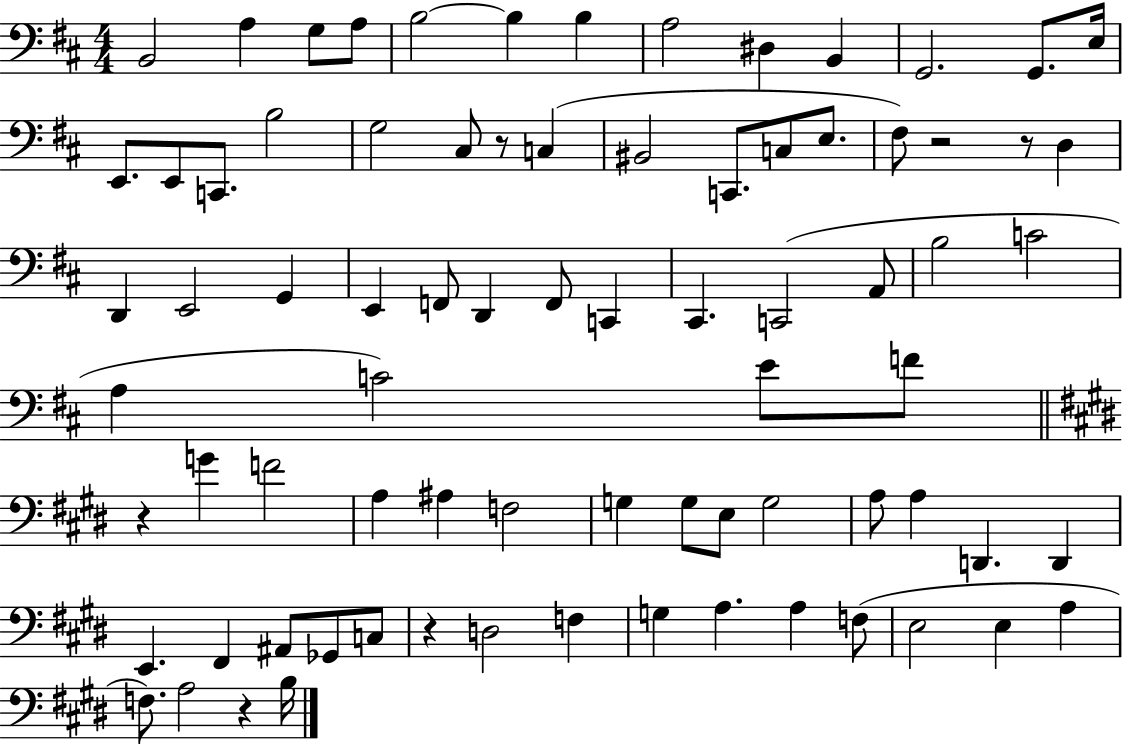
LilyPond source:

{
  \clef bass
  \numericTimeSignature
  \time 4/4
  \key d \major
  b,2 a4 g8 a8 | b2~ b4 b4 | a2 dis4 b,4 | g,2. g,8. e16 | \break e,8. e,8 c,8. b2 | g2 cis8 r8 c4( | bis,2 c,8. c8 e8. | fis8) r2 r8 d4 | \break d,4 e,2 g,4 | e,4 f,8 d,4 f,8 c,4 | cis,4. c,2( a,8 | b2 c'2 | \break a4 c'2) e'8 f'8 | \bar "||" \break \key e \major r4 g'4 f'2 | a4 ais4 f2 | g4 g8 e8 g2 | a8 a4 d,4. d,4 | \break e,4. fis,4 ais,8 ges,8 c8 | r4 d2 f4 | g4 a4. a4 f8( | e2 e4 a4 | \break f8.) a2 r4 b16 | \bar "|."
}